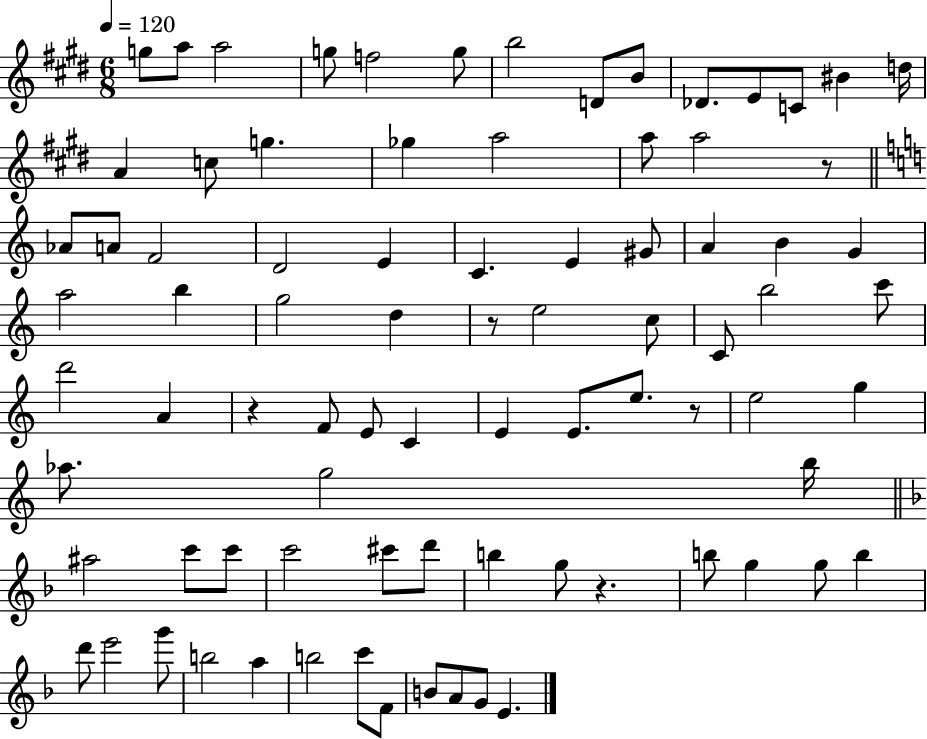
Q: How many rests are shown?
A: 5